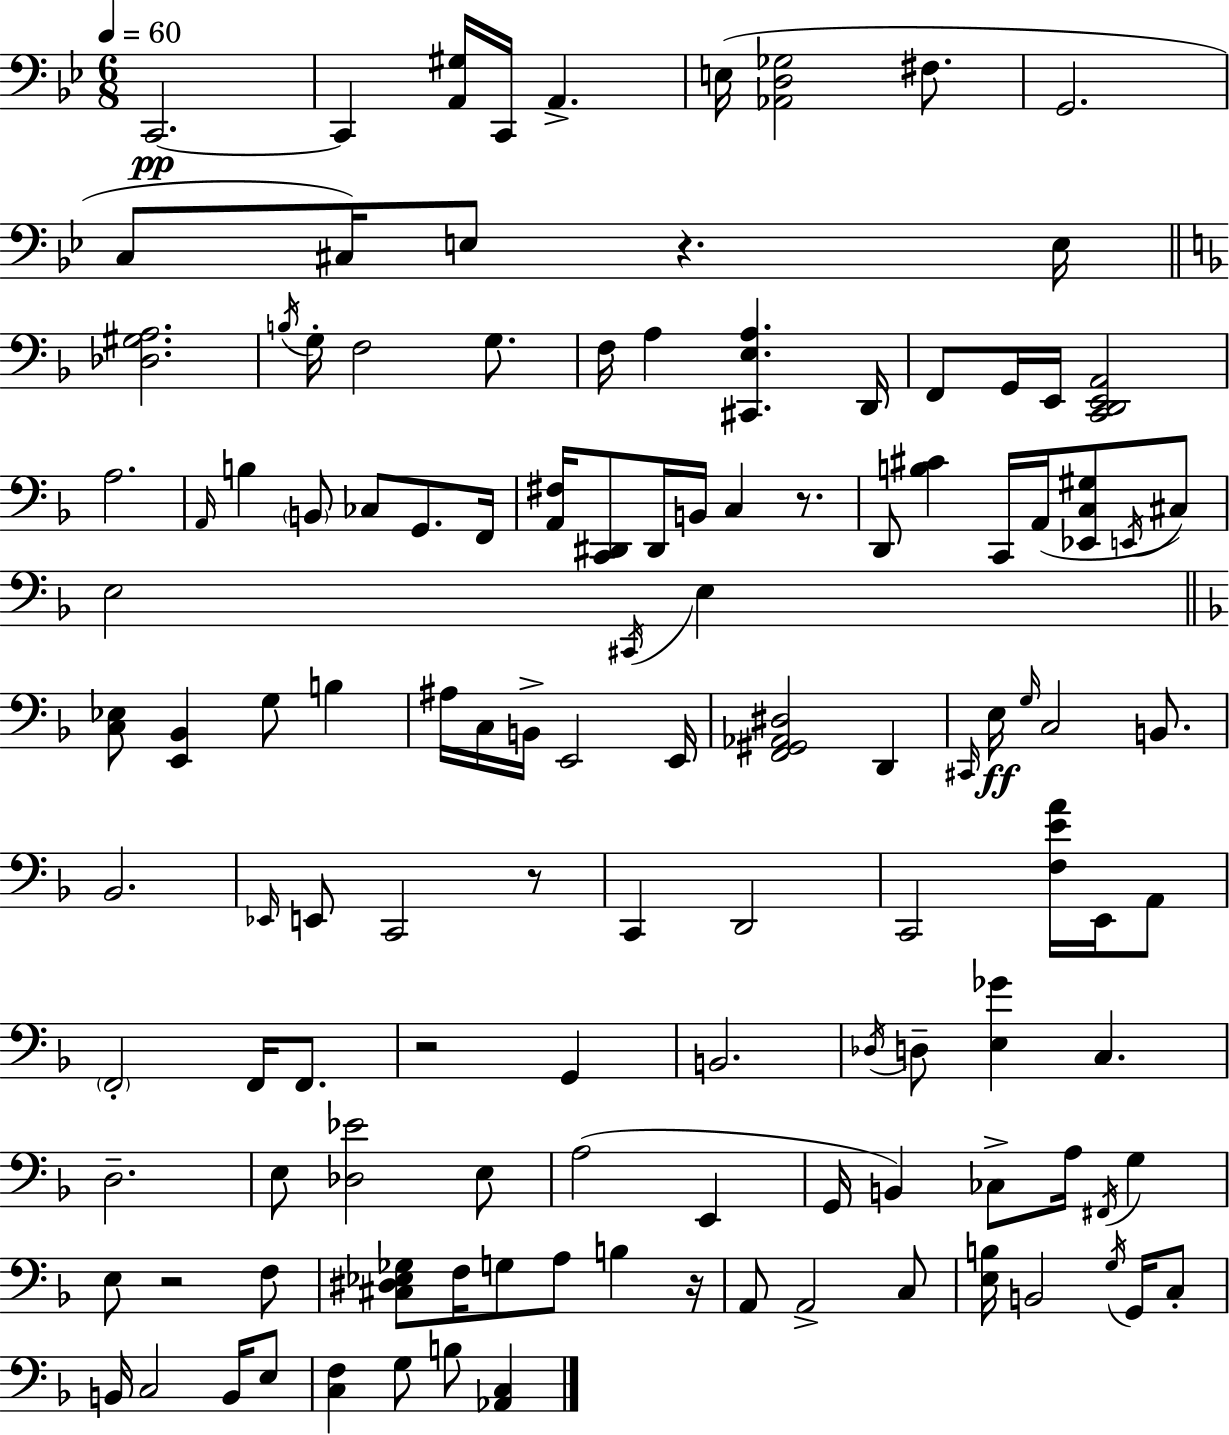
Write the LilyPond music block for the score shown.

{
  \clef bass
  \numericTimeSignature
  \time 6/8
  \key g \minor
  \tempo 4 = 60
  c,2.~\pp | c,4 <a, gis>16 c,16 a,4.-> | e16( <aes, d ges>2 fis8. | g,2. | \break c8 cis16) e8 r4. e16 | \bar "||" \break \key d \minor <des gis a>2. | \acciaccatura { b16 } g16-. f2 g8. | f16 a4 <cis, e a>4. d,16 | f,8 g,16 e,16 <c, d, e, a,>2 | \break a2. | \grace { a,16 } b4 \parenthesize b,8 ces8 g,8. f,16 | <a, fis>16 <c, dis,>8 dis,16 b,16 c4 r8. | d,8 <b cis'>4 c,16 a,16( <ees, c gis>8 \acciaccatura { e,16 }) cis8 | \break e2 \acciaccatura { cis,16 } e4 | \bar "||" \break \key f \major <c ees>8 <e, bes,>4 g8 b4 | ais16 c16 b,16-> e,2 e,16 | <f, gis, aes, dis>2 d,4 | \grace { cis,16 } e16\ff \grace { g16 } c2 b,8. | \break bes,2. | \grace { ees,16 } e,8 c,2 r8 | c,4 d,2 | c,2 <f e' a'>16 e,16 a,8 | \break \parenthesize f,2-. f,16 f,8. | r2 g,4 | b,2. | \acciaccatura { des16 } d8-- <e ges'>4 c4. | \break d2.-- | e8 <des ees'>2 e8 | a2( e,4 | g,16 b,4) ces8-> a16 \acciaccatura { fis,16 } g4 | \break e8 r2 f8 | <cis dis ees ges>8 f16 g8 a8 b4 r16 | a,8 a,2-> c8 | <e b>16 b,2 \acciaccatura { g16 } g,16 c8-. | \break b,16 c2 b,16 e8 | <c f>4 g8 b8 <aes, c>4 | \bar "|."
}